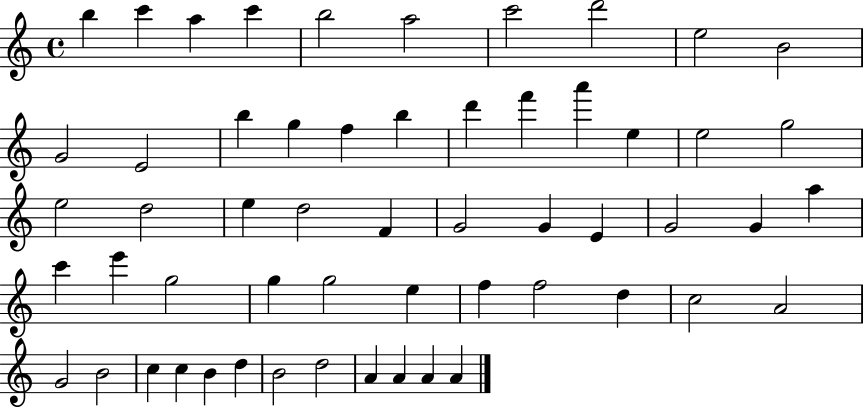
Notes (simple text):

B5/q C6/q A5/q C6/q B5/h A5/h C6/h D6/h E5/h B4/h G4/h E4/h B5/q G5/q F5/q B5/q D6/q F6/q A6/q E5/q E5/h G5/h E5/h D5/h E5/q D5/h F4/q G4/h G4/q E4/q G4/h G4/q A5/q C6/q E6/q G5/h G5/q G5/h E5/q F5/q F5/h D5/q C5/h A4/h G4/h B4/h C5/q C5/q B4/q D5/q B4/h D5/h A4/q A4/q A4/q A4/q